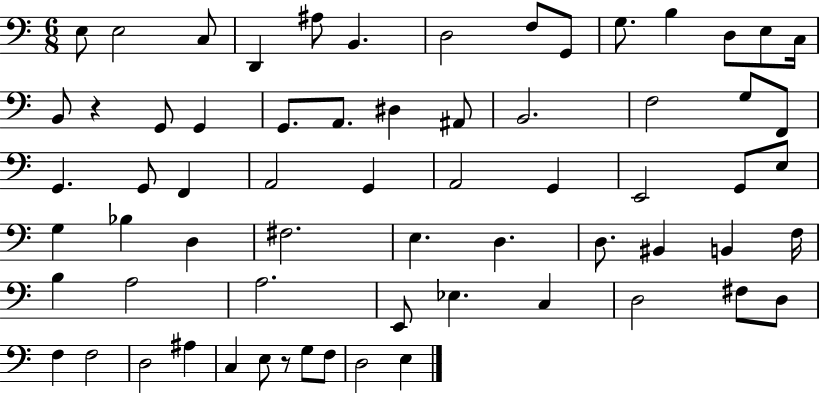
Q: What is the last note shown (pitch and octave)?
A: E3